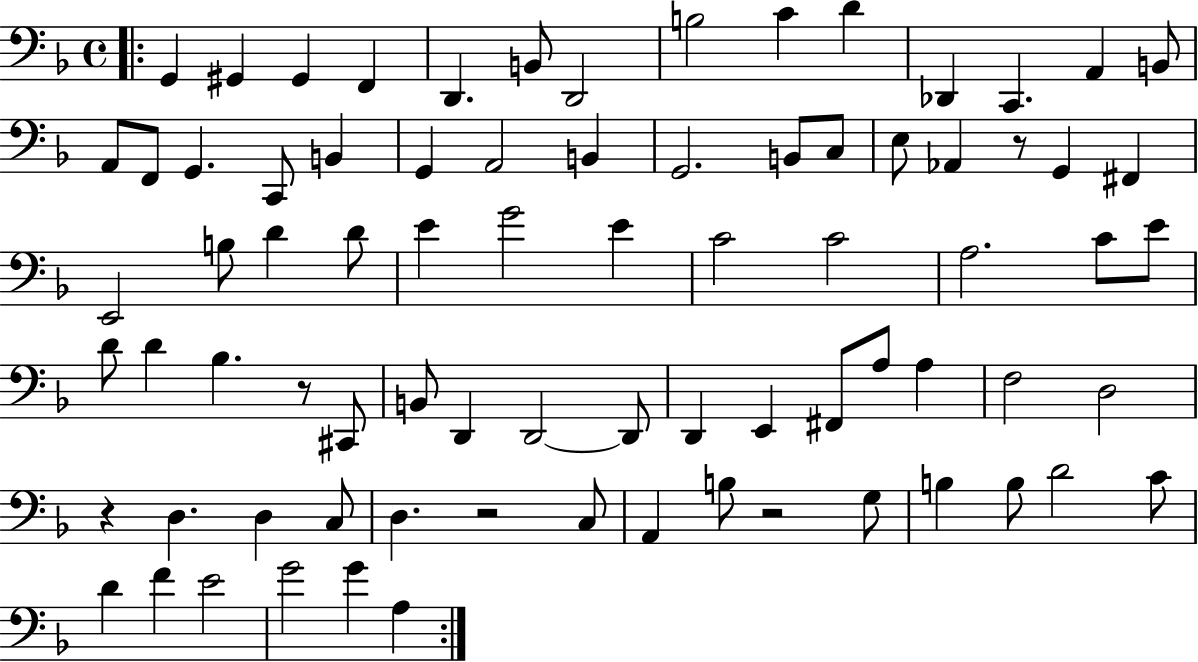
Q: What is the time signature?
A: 4/4